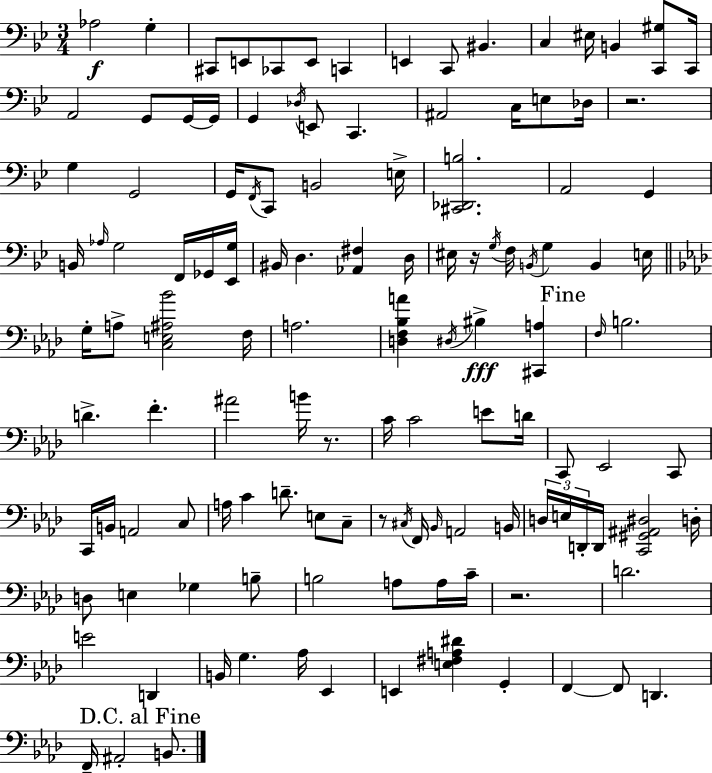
X:1
T:
M:3/4
L:1/8
K:Bb clef=bass
!f!_A,4 .G,2 | ^C,, =E,, _C,, =E,, =C,,2 | =E,,2 C,, ^B,,3 | C,2 ^E,/2 =B,,2 [C,,^G,] C,,/2 |
A,,4 G,, G,,/2- G,,/2 | G,,2 {/_D,/2} =E,, C,,3 | ^A,,4 C,/2 =E, _D,/2 | z6 |
G,2 G,,4 | G,,/2 {/F,,/2} C,, =B,,4 !accent!=E,/2 | [^C,,_D,,=B,]6 | A,,4 G,,2 |
=B,,/2 {_A,/2} G,4 F,,/2 _G,,/2 [E,,=G,]/2 | ^B,,/2 D,3 [_A,,^F,]2 D,/2 | ^E,/2 z/2 {/G,/2} F,/2 {/=B,,/2} G,2 =B,,2 =E,/2 ||
K:Fm clef=bass
.G,/2 !accent!=A, [C,=E,^A,B]4 F,/2 | =A,6 | [=D,F,B,=A]2 {/^D,/2} !fff!!accent!^B,2 [^C,,=A,]2 "^Fine"| {F,/2} =B,6 |
!accent!=D3 .F3 | ^A4 =B/2 z3/2 | C/2 C4 =E =D/2 | C,, E,,4 C,, |
C,,/2 =B,,/2 =A,,4 C, | =A,/2 C2 !tenuto!=D3/2 =E, !tenuto!C, | z {/^C,/2} F,,/2 {B,,/2} =A,,4 =B,,/2 | (3=D,/2 =E,/2 .=D,,/2 =D,,/2 [C,,^G,,^A,,^D,]4 .=D,/2 |
=D, =E,2 _G,2 !tenuto!=B, | =B,4 =A, =A,/2 !tenuto!C/2 | z6 | =D6 |
=E4 =D,,2 | =B,,/2 G,3 A,/2 E,,2 | =E,,2 [=E,^F,=A,^D]2 .G,,2 | F,,2- F,, =D,,3 |
!tenuto!F,,/2 .^A,,4 =B,,3/2 "^D.C. al Fine"|]